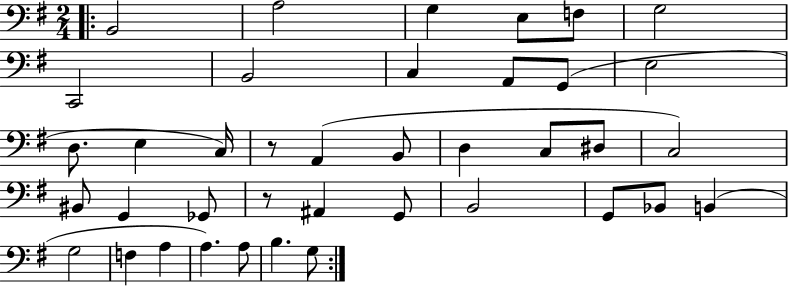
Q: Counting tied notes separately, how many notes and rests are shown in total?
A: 39